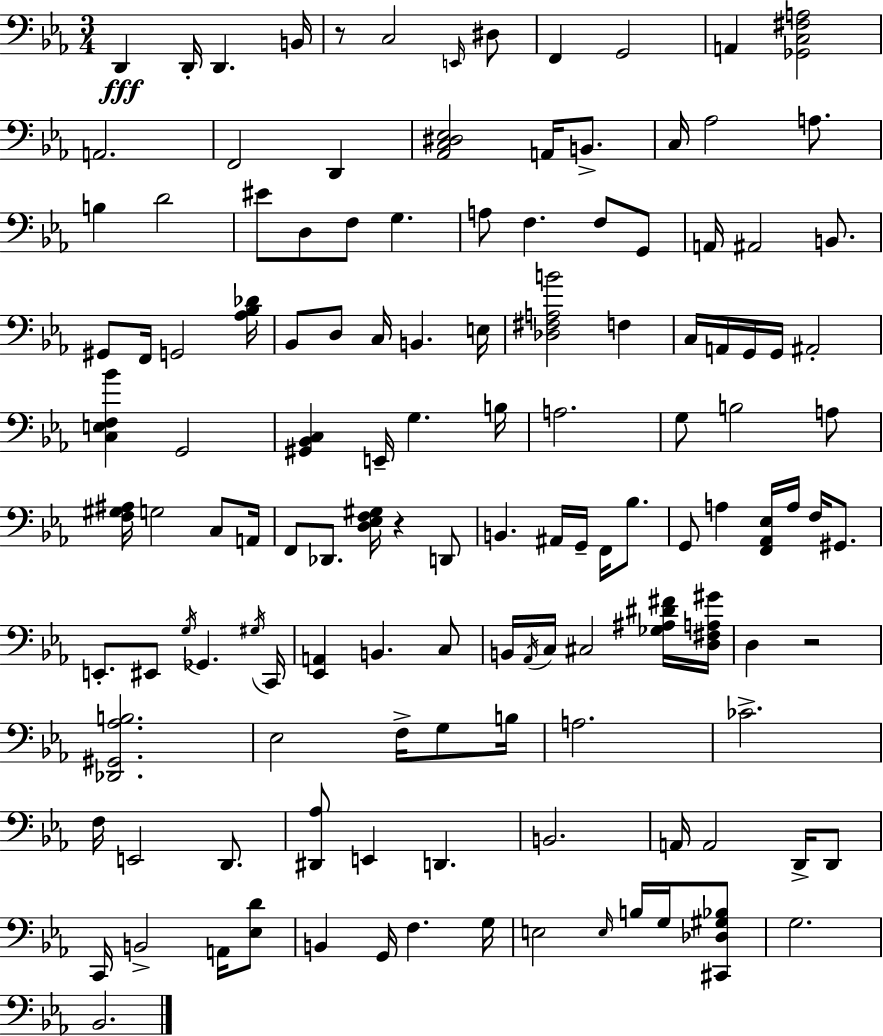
{
  \clef bass
  \numericTimeSignature
  \time 3/4
  \key c \minor
  d,4\fff d,16-. d,4. b,16 | r8 c2 \grace { e,16 } dis8 | f,4 g,2 | a,4 <ges, c fis a>2 | \break a,2. | f,2 d,4 | <aes, c dis ees>2 a,16 b,8.-> | c16 aes2 a8. | \break b4 d'2 | eis'8 d8 f8 g4. | a8 f4. f8 g,8 | a,16 ais,2 b,8. | \break gis,8 f,16 g,2 <aes bes des'>16 | bes,8 d8 c16 b,4. e16 | <des fis a b'>2 f4 | c16 a,16 g,16 g,16 ais,2-. | \break <c e f bes'>4 g,2 | <gis, bes, c>4 e,16-- g4. b16 | a2. | g8 b2 a8 | \break <f gis ais>16 g2 c8 a,16 | f,8 des,8. <d ees f gis>16 r4 d,8 | b,4. ais,16 g,16-- f,16 bes8. | g,8 a4 <f, aes, ees>16 a16 f16 gis,8. | \break e,8.-. eis,8 \acciaccatura { g16 } ges,4. \acciaccatura { gis16 } c,16 | <ees, a,>4 b,4. c8 | b,16 \acciaccatura { aes,16 } c16 cis2 <ges ais dis' fis'>16 <d fis a gis'>16 | d4 r2 | \break <des, gis, aes b>2. | ees2 f16-> g8 b16 | a2. | ces'2.-> | \break f16 e,2 d,8. | <dis, aes>8 e,4 d,4. | b,2. | a,16 a,2 d,16-> d,8 | \break c,16 b,2-> a,16 <ees d'>8 | b,4 g,16 f4. g16 | e2 \grace { e16 } b16 g16 <cis, des gis bes>8 | g2. | \break bes,2. | \bar "|."
}